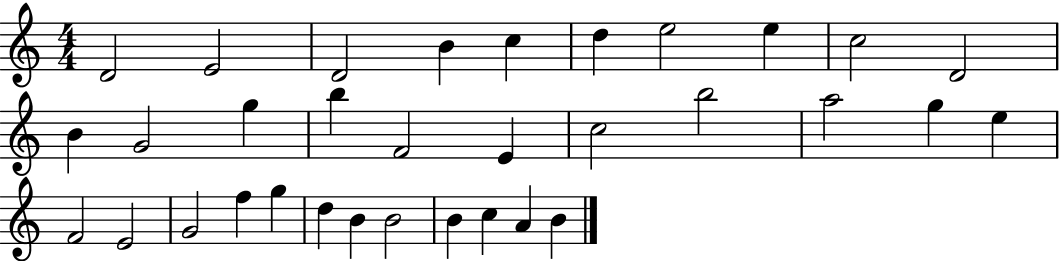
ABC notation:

X:1
T:
M:4/4
L:1/8
K:C
D4 E4 | D4 B2 c2 | d2 e4 e2 | c4 D4 |
B2 G4 g2 | b2 F4 E2 | c4 b4 | a4 g2 e2 |
F4 E4 | G4 f2 g2 | d2 B2 B4 | B2 c2 A2 B2 |]